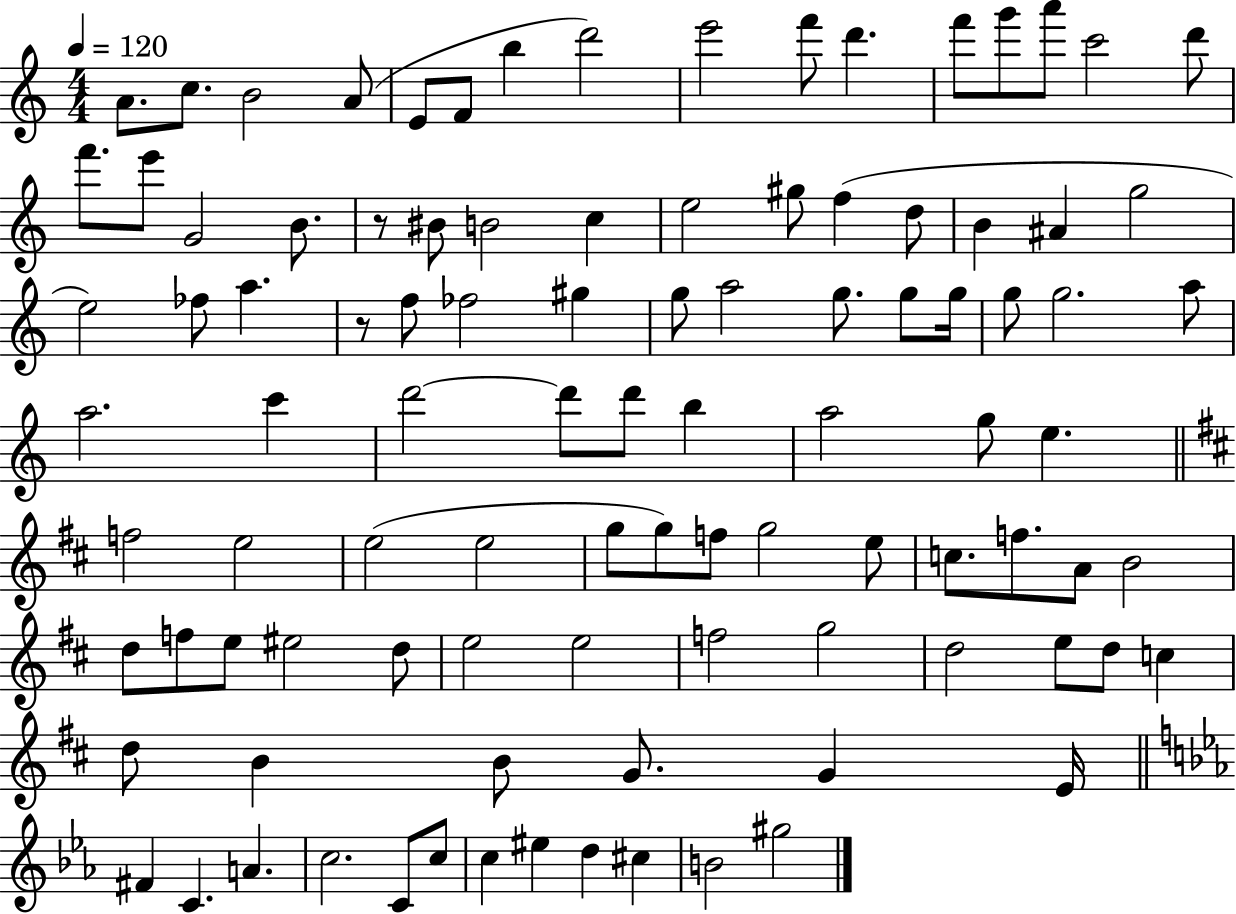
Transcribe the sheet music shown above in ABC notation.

X:1
T:
M:4/4
L:1/8
Q:1/4=120
K:C
A3/2 c3/2 B4 (A | E F b2 d'4) | e'4 f' d'3 | f' g' a' c'4 d' |
f'3/2 e' G4 B3/2 | z ^B =B4 c2 | e4 ^g (f2 d | B2 ^A2 g4 |
e4) _f a3 | z f _f4 ^g2 | g a4 g3/2 g g/2 | g g6 a |
a6 c'2 | d'4- d' d' b2 | a4 g e3 ||
K:D
=f4 e4 | (e4 e4 | g g) =f g4 e | =c3/2 =f3/2 A B4 |
d =f e ^e4 d | e4 e4 | =f4 g4 | d4 e d =c2 |
d B2 B G3/2 G2 E/2 ||
K:Eb
^F2 C3 =A3 | c6 C c | c2 ^e2 d2 ^c2 | =B4 ^g4 |]